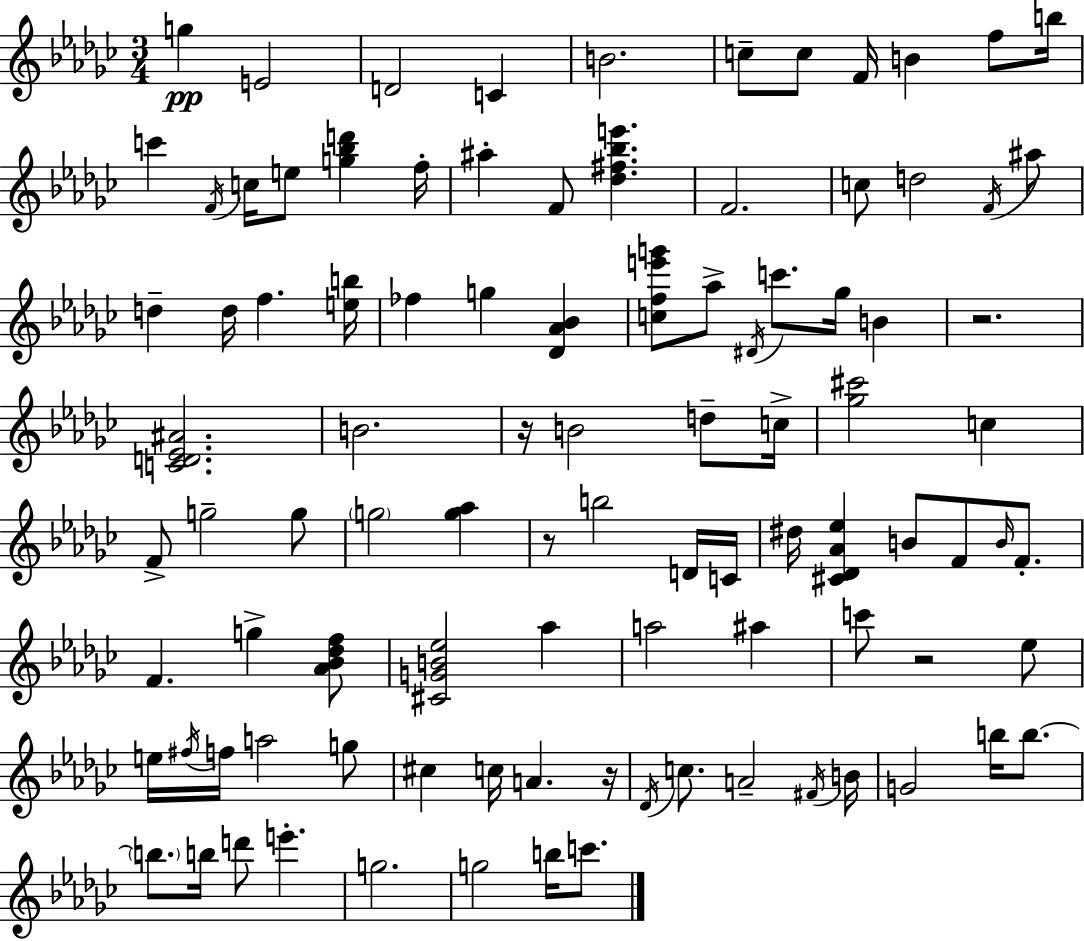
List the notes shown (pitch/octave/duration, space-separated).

G5/q E4/h D4/h C4/q B4/h. C5/e C5/e F4/s B4/q F5/e B5/s C6/q {F4/s} C5/s E5/e [G5,Bb5,D6]/q F5/s A#5/q F4/e [Db5,F#5,Bb5,E6]/q. F4/h. C5/e D5/h {F4/s} A#5/e D5/q D5/s F5/q. [E5,B5]/s Fb5/q G5/q [Db4,Ab4,Bb4]/q [C5,F5,E6,G6]/e Ab5/e {D#4/s} C6/e. Gb5/s B4/q R/h. [C4,D4,Eb4,A#4]/h. B4/h. R/s B4/h D5/e C5/s [Gb5,C#6]/h C5/q F4/e G5/h G5/e G5/h [G5,Ab5]/q R/e B5/h D4/s C4/s D#5/s [C#4,Db4,Ab4,Eb5]/q B4/e F4/e {B4/s} F4/e. F4/q. G5/q [Ab4,Bb4,Db5,F5]/e [C#4,G4,B4,Eb5]/h Ab5/q A5/h A#5/q C6/e R/h Eb5/e E5/s {F#5/s} F5/s A5/h G5/e C#5/q C5/s A4/q. R/s {Db4/s} C5/e. A4/h {F#4/s} B4/s G4/h B5/s B5/e. B5/e. B5/s D6/e E6/q. G5/h. G5/h B5/s C6/e.